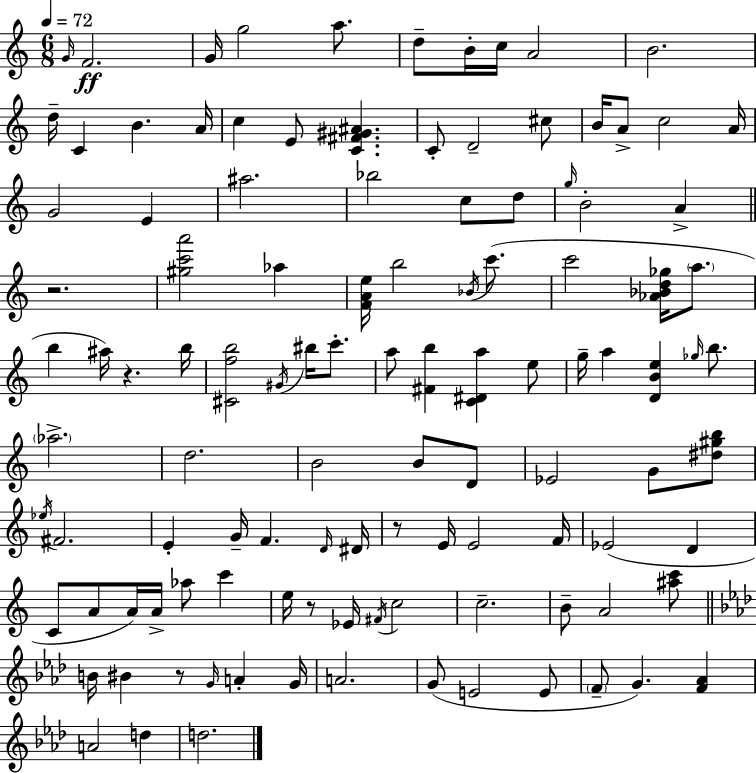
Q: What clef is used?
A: treble